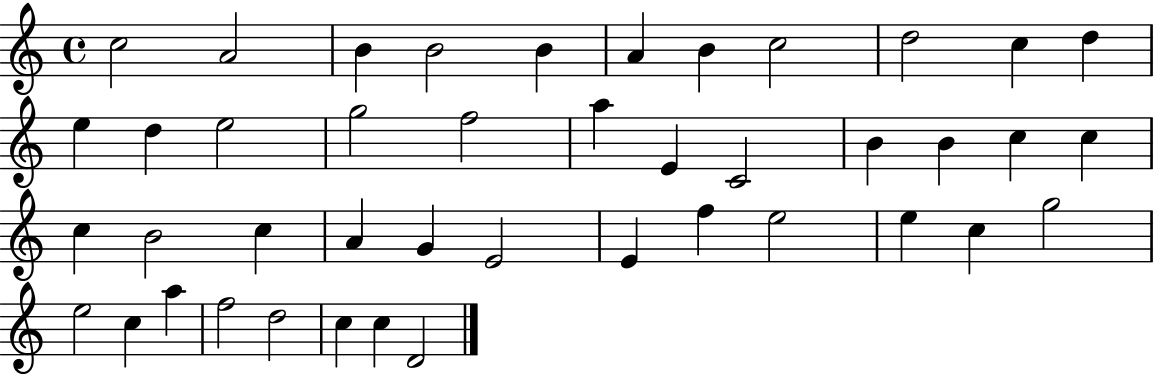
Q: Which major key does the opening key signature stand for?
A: C major